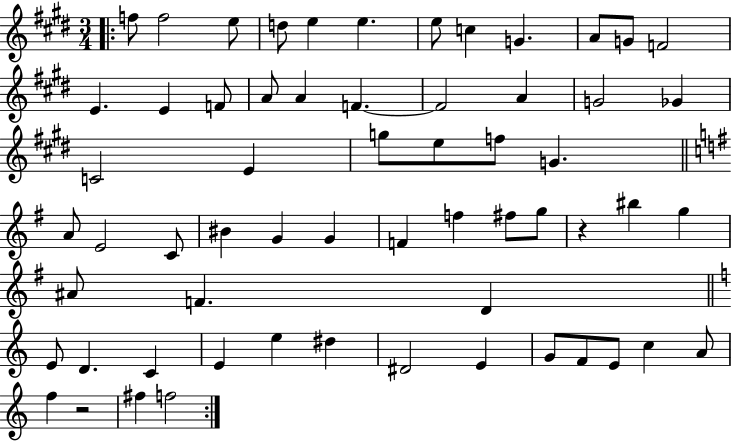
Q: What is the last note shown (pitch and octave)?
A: F5